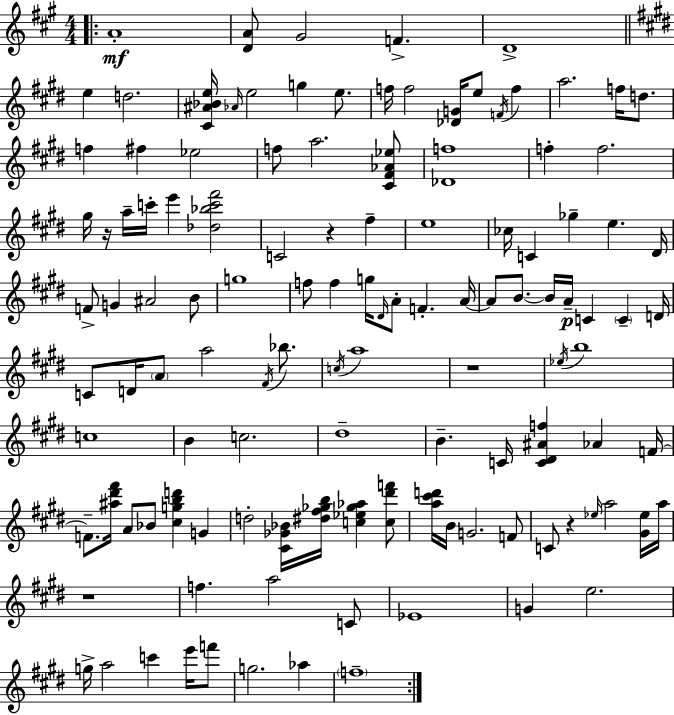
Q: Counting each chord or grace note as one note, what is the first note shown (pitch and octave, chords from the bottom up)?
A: A4